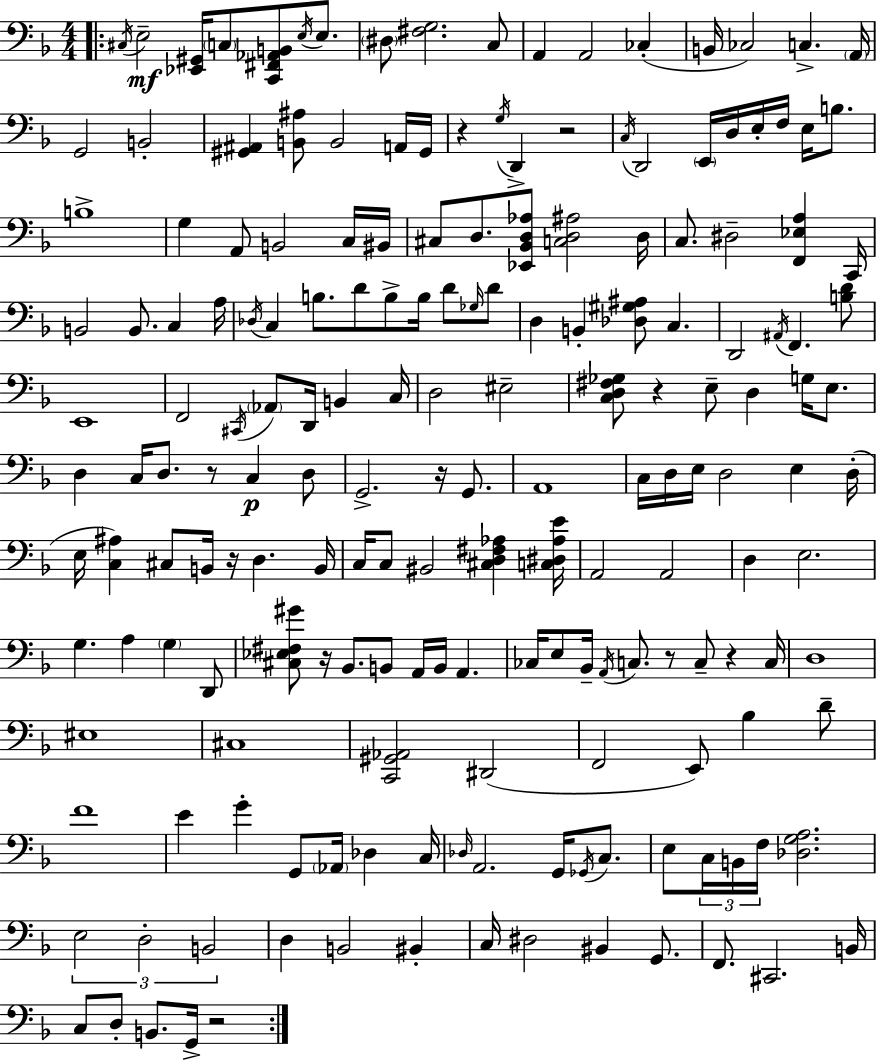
{
  \clef bass
  \numericTimeSignature
  \time 4/4
  \key d \minor
  \repeat volta 2 { \bar ".|:" \acciaccatura { cis16 }\mf e2-- <ees, gis,>16 \parenthesize c8 <c, fis, aes, b,>8 \acciaccatura { e16 } e8. | \parenthesize dis8 <fis g>2. c8 | a,4 a,2 ces4-.( | b,16 ces2) c4.-> \parenthesize a,16 | \break g,2 b,2-. | <gis, ais,>4 <b, ais>8 b,2 a,16 gis,16 | r4 \acciaccatura { g16 } d,4-> r2 | \acciaccatura { c16 } d,2 \parenthesize e,16 d16 e16-. f16 e16 b8. | \break b1-> | g4 a,8 b,2 c16 bis,16 | cis8 d8. <ees, bes, d aes>8 <c d ais>2 d16 | c8. dis2-- <f, ees a>4 c,16 | \break b,2 b,8. c4 a16 | \acciaccatura { des16 } c4 b8. d'8 b8-> b16 d'8 \grace { ges16 } d'8 | d4 b,4-. <des gis ais>8 c4. | d,2 \acciaccatura { ais,16 } f,4. <b d'>8 | \break e,1 | f,2 \acciaccatura { cis,16 } \parenthesize aes,8 d,16 b,4 c16 | d2 eis2-- | <c d fis ges>8 r4 e8-- d4 g16 e8. | \break d4 c16 d8. r8 c4\p d8 | g,2.-> r16 g,8. | a,1 | c16 d16 e16 d2 e4 d16-.( | \break e16 <c ais>4) cis8 b,16 r16 d4. b,16 | c16 c8 bis,2 <cis d fis aes>4 <c dis aes e'>16 | a,2 a,2 | d4 e2. | \break g4. a4 \parenthesize g4 d,8 | <cis ees fis gis'>8 r16 bes,8. b,8 a,16 b,16 a,4. | ces16 e8 bes,16-- \acciaccatura { a,16 } c8. r8 c8-- r4 c16 | d1 | \break eis1 | cis1 | <c, gis, aes,>2 dis,2( | f,2 e,8) bes4 d'8-- | \break f'1 | e'4 g'4-. g,8 \parenthesize aes,16 des4 c16 | \grace { des16 } a,2. g,16 \acciaccatura { ges,16 } c8. | e8 \tuplet 3/2 { c16 b,16 f16 } <des g a>2. | \break \tuplet 3/2 { e2 d2-. b,2 } | d4 b,2 bis,4-. | c16 dis2 bis,4 g,8. | f,8. cis,2. b,16 | \break c8 d8-. b,8. g,16-> r2 | }
}